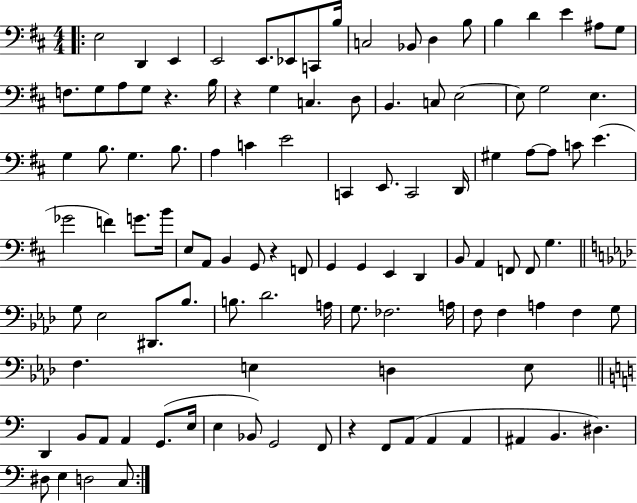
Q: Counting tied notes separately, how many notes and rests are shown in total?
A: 109